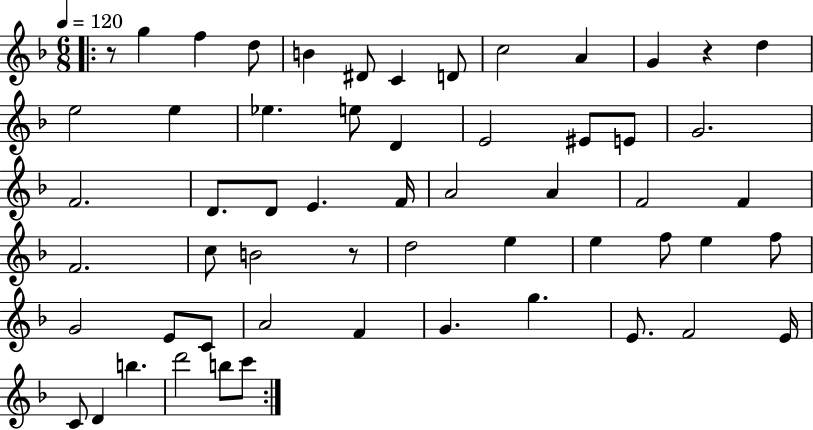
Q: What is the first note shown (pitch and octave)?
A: G5